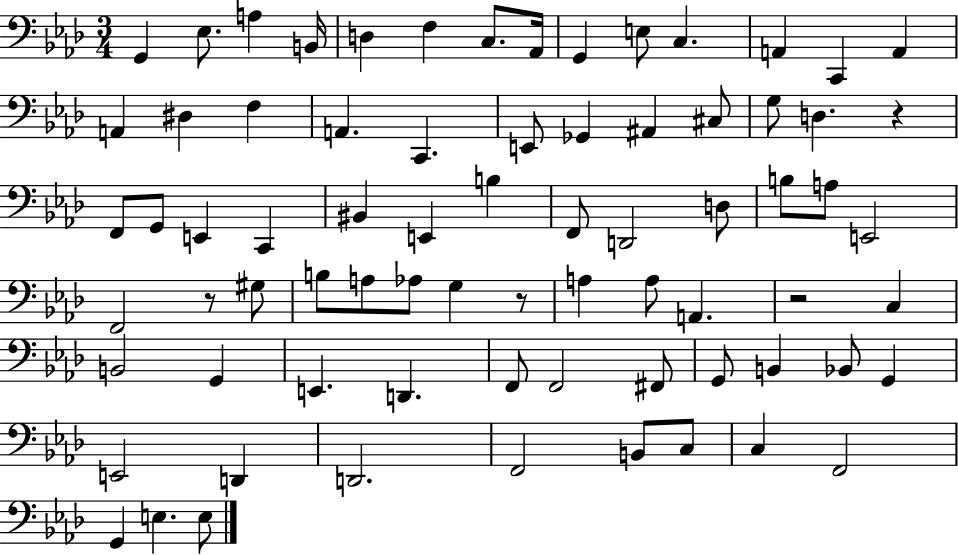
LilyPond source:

{
  \clef bass
  \numericTimeSignature
  \time 3/4
  \key aes \major
  g,4 ees8. a4 b,16 | d4 f4 c8. aes,16 | g,4 e8 c4. | a,4 c,4 a,4 | \break a,4 dis4 f4 | a,4. c,4. | e,8 ges,4 ais,4 cis8 | g8 d4. r4 | \break f,8 g,8 e,4 c,4 | bis,4 e,4 b4 | f,8 d,2 d8 | b8 a8 e,2 | \break f,2 r8 gis8 | b8 a8 aes8 g4 r8 | a4 a8 a,4. | r2 c4 | \break b,2 g,4 | e,4. d,4. | f,8 f,2 fis,8 | g,8 b,4 bes,8 g,4 | \break e,2 d,4 | d,2. | f,2 b,8 c8 | c4 f,2 | \break g,4 e4. e8 | \bar "|."
}